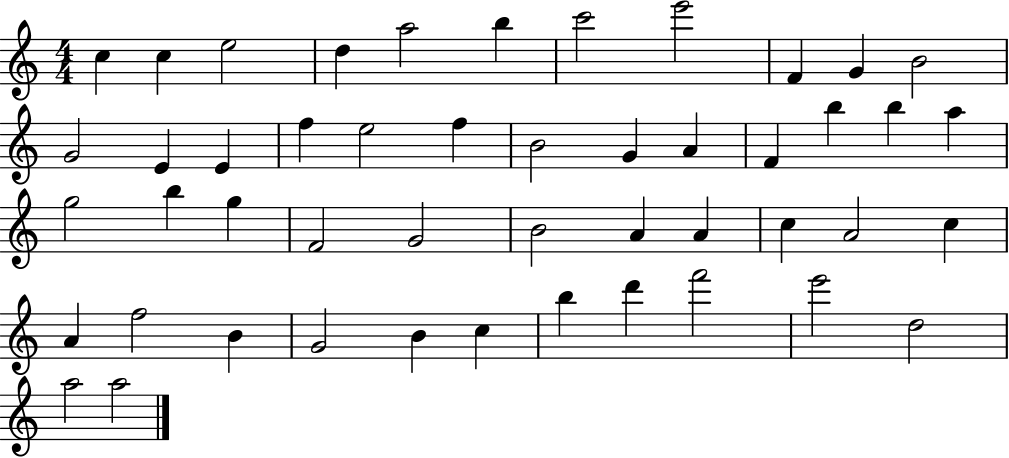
X:1
T:
M:4/4
L:1/8
K:C
c2 c2 e4 | d2 a4 b2 | c'4 e'4 | F2 G2 B4 |
G4 E2 E2 | f2 e4 f2 | B4 G2 A2 | F2 b2 b2 a2 |
g4 b2 g2 | F4 G4 | B4 A2 A2 | c2 A4 c2 |
A2 f4 B2 | G4 B2 c2 | b2 d'2 f'4 | e'4 d4 |
a4 a4 |]